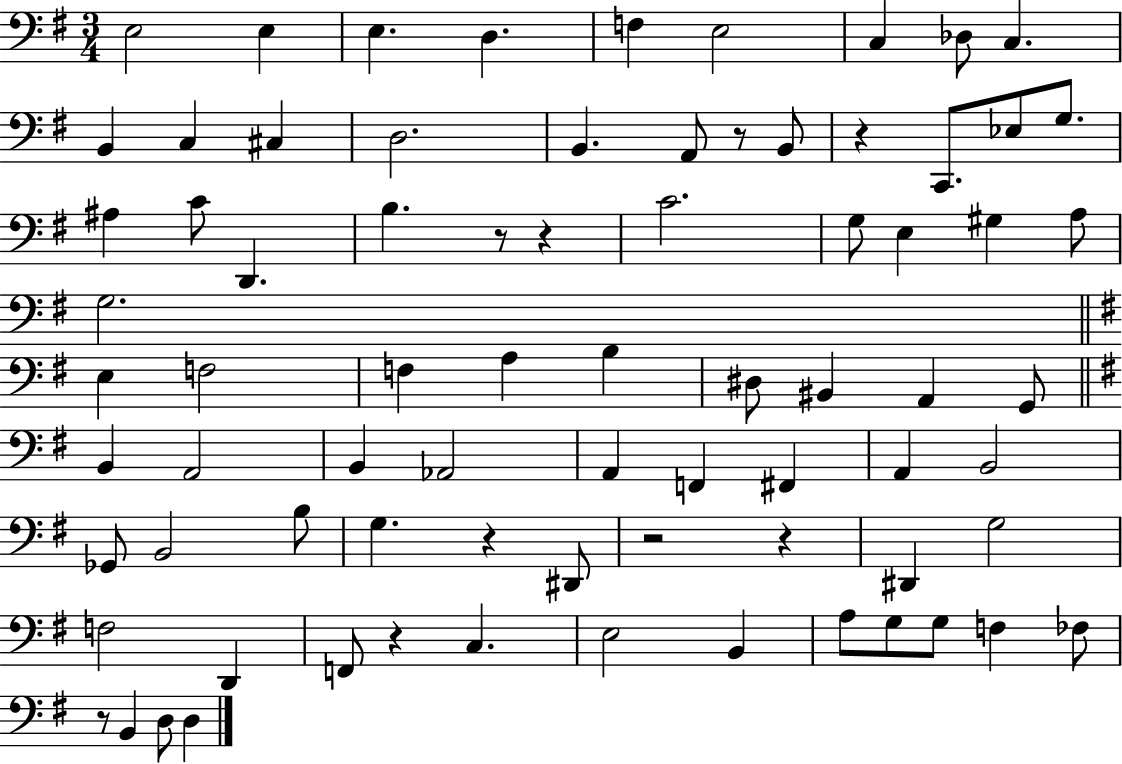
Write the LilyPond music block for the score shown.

{
  \clef bass
  \numericTimeSignature
  \time 3/4
  \key g \major
  e2 e4 | e4. d4. | f4 e2 | c4 des8 c4. | \break b,4 c4 cis4 | d2. | b,4. a,8 r8 b,8 | r4 c,8. ees8 g8. | \break ais4 c'8 d,4. | b4. r8 r4 | c'2. | g8 e4 gis4 a8 | \break g2. | \bar "||" \break \key g \major e4 f2 | f4 a4 b4 | dis8 bis,4 a,4 g,8 | \bar "||" \break \key e \minor b,4 a,2 | b,4 aes,2 | a,4 f,4 fis,4 | a,4 b,2 | \break ges,8 b,2 b8 | g4. r4 dis,8 | r2 r4 | dis,4 g2 | \break f2 d,4 | f,8 r4 c4. | e2 b,4 | a8 g8 g8 f4 fes8 | \break r8 b,4 d8 d4 | \bar "|."
}